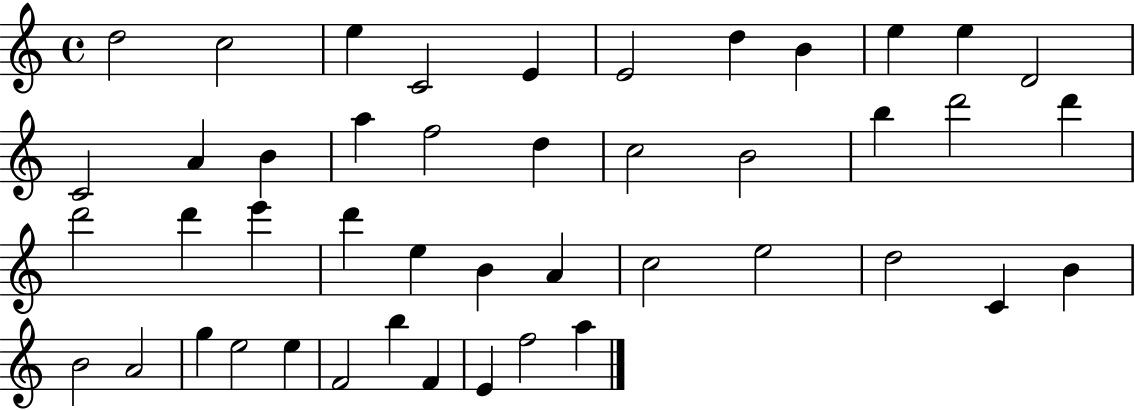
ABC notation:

X:1
T:
M:C
L:1/8
K:C
d4 c4 | e2 C4 E2 | E4 d2 B2 | e2 e2 D4 |
C4 A2 B2 | a2 f4 d2 | c4 B4 | b2 d'4 d'2 |
d'4 d'2 e'2 | d'2 e2 B2 A2 | c4 e4 | d4 C2 B2 |
B4 A4 | g2 e4 e2 | F4 b2 F2 | E2 f4 a2 |]